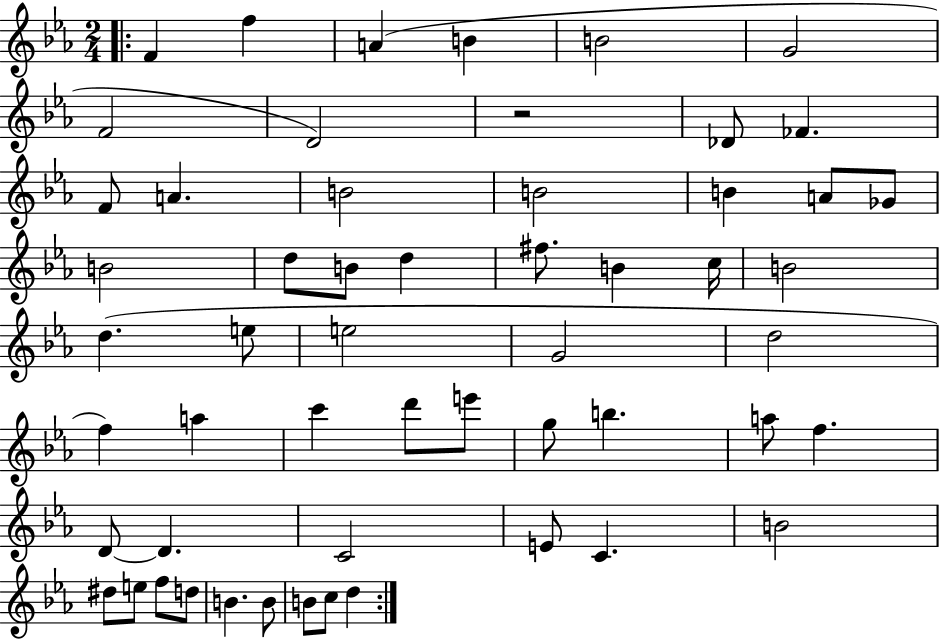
{
  \clef treble
  \numericTimeSignature
  \time 2/4
  \key ees \major
  \repeat volta 2 { \bar ".|:" f'4 f''4 | a'4( b'4 | b'2 | g'2 | \break f'2 | d'2) | r2 | des'8 fes'4. | \break f'8 a'4. | b'2 | b'2 | b'4 a'8 ges'8 | \break b'2 | d''8 b'8 d''4 | fis''8. b'4 c''16 | b'2 | \break d''4.( e''8 | e''2 | g'2 | d''2 | \break f''4) a''4 | c'''4 d'''8 e'''8 | g''8 b''4. | a''8 f''4. | \break d'8~ d'4. | c'2 | e'8 c'4. | b'2 | \break dis''8 e''8 f''8 d''8 | b'4. b'8 | b'8 c''8 d''4 | }
}